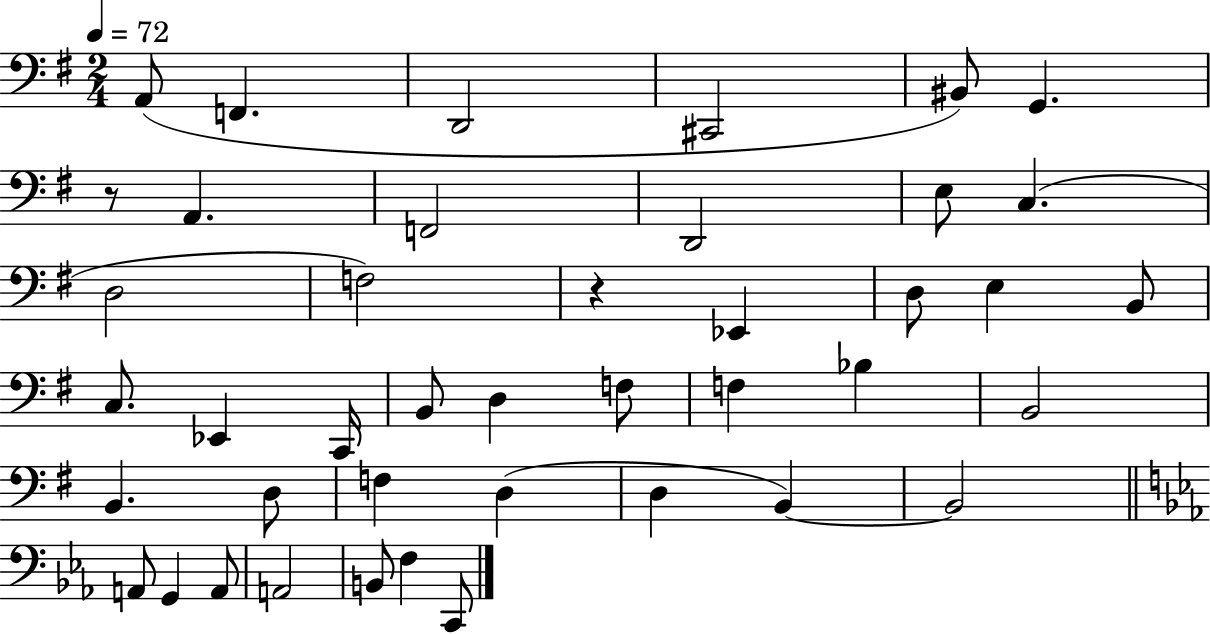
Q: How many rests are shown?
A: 2